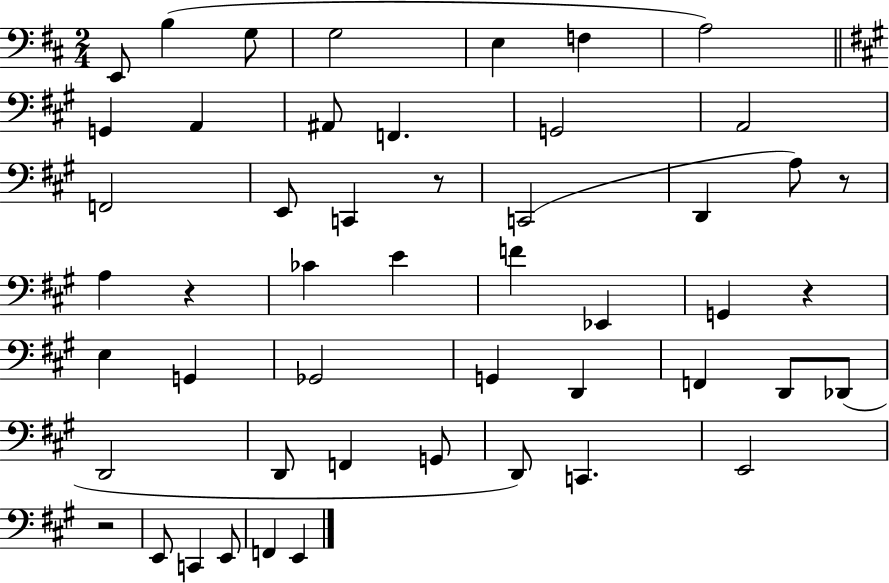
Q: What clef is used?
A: bass